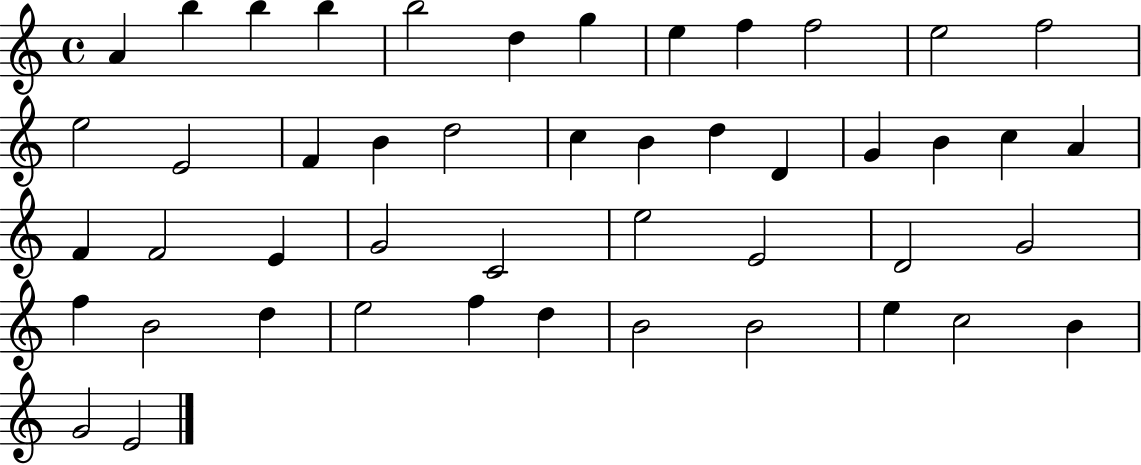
X:1
T:
M:C
L:1/8
K:C
A2 b2 b2 b2 | b4 d2 g2 | e2 f2 f4 | e4 f4 |
e4 E4 | F2 B2 d4 | c2 B2 d2 D2 | G2 B2 c2 A2 |
F2 F4 E2 | G4 C4 | e4 E4 | D4 G4 |
f2 B4 d2 | e4 f2 d2 | B4 B4 | e2 c4 B2 |
G4 E4 |]